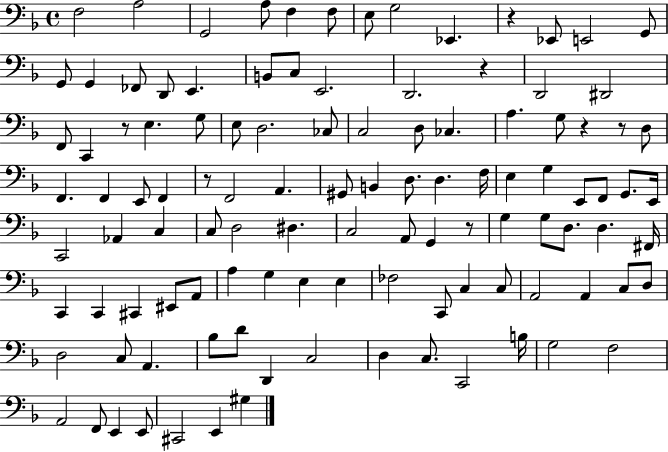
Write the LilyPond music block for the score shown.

{
  \clef bass
  \time 4/4
  \defaultTimeSignature
  \key f \major
  f2 a2 | g,2 a8 f4 f8 | e8 g2 ees,4. | r4 ees,8 e,2 g,8 | \break g,8 g,4 fes,8 d,8 e,4. | b,8 c8 e,2. | d,2. r4 | d,2 dis,2 | \break f,8 c,4 r8 e4. g8 | e8 d2. ces8 | c2 d8 ces4. | a4. g8 r4 r8 d8 | \break f,4. f,4 e,8 f,4 | r8 f,2 a,4. | gis,8 b,4 d8. d4. f16 | e4 g4 e,8 f,8 g,8. e,16 | \break c,2 aes,4 c4 | c8 d2 dis4. | c2 a,8 g,4 r8 | g4 g8 d8. d4. fis,16 | \break c,4 c,4 cis,4 eis,8 a,8 | a4 g4 e4 e4 | fes2 c,8 c4 c8 | a,2 a,4 c8 d8 | \break d2 c8 a,4. | bes8 d'8 d,4 c2 | d4 c8. c,2 b16 | g2 f2 | \break a,2 f,8 e,4 e,8 | cis,2 e,4 gis4 | \bar "|."
}